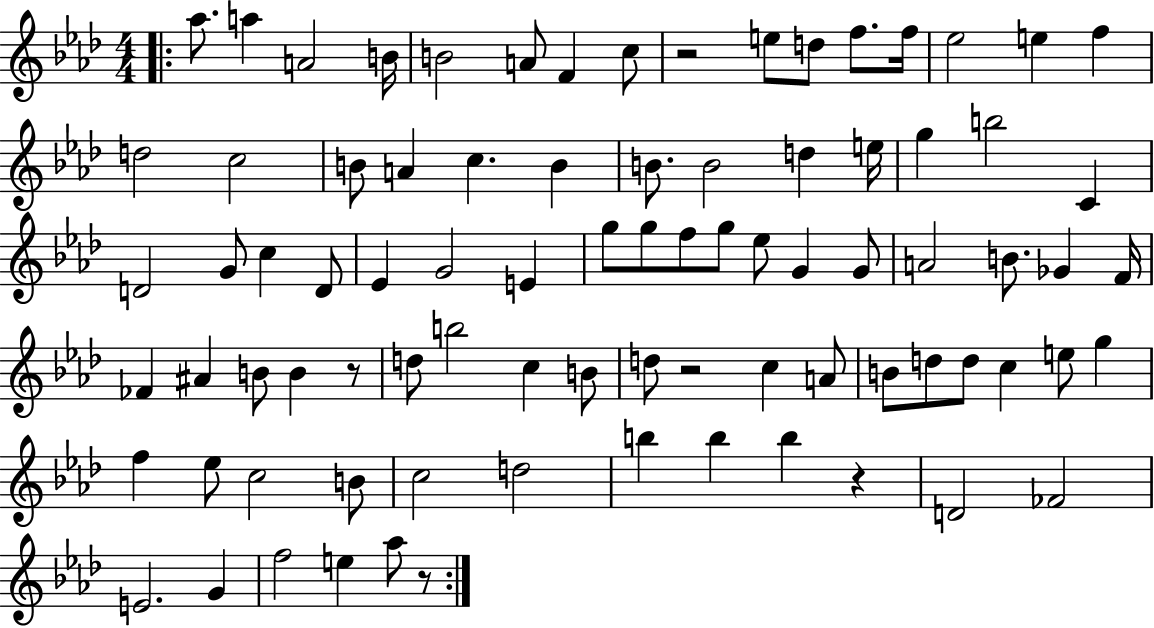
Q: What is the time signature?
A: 4/4